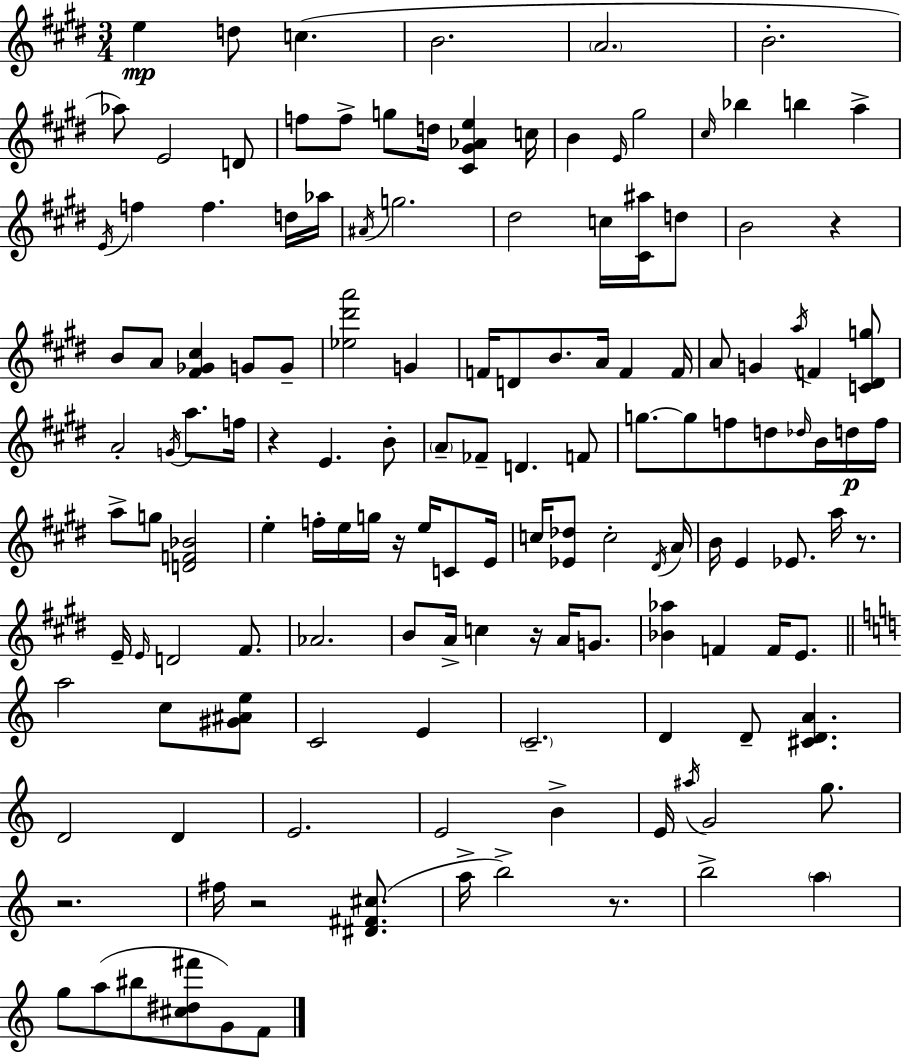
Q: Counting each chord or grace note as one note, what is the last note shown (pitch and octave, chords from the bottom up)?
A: F4